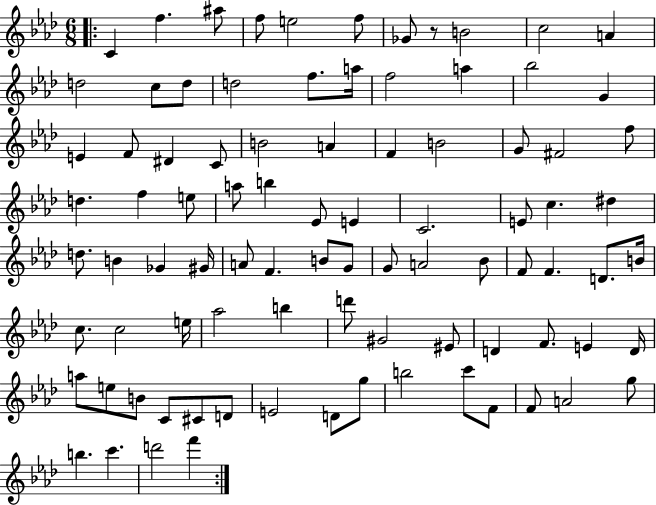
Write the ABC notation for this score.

X:1
T:
M:6/8
L:1/8
K:Ab
|: C2 f3 ^a | f =e4 f | _G z =B4 | c4 =A2 |
=d4 c =d | =d4 f3/2 =a/2 | f4 =a2 | b4 G2 |
=E2 F ^D2 C | =B4 =A2 | F2 =B4 | G ^F4 =f |
=d3 f2 =e | =a =b2 E =E2 | C6 | =E c3 ^d2 |
=d3/2 =B2 _G2 ^G/2 | =A F3 =B G | G =A4 B | F F3 =D3/2 =B/2 |
c3/2 c4 =e/2 | a4 =b2 | =d' ^G4 ^E | =D2 F3/2 =E2 =D/2 |
=a =e =B C ^C =D | =E4 =D g | =b4 c' F | F =A4 g |
=b3 c'3 | =d'4 f'2 :|